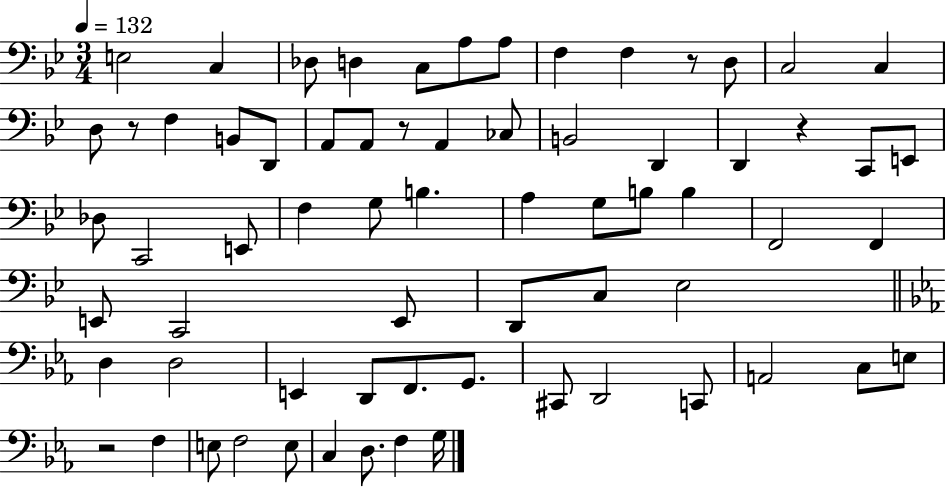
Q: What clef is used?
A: bass